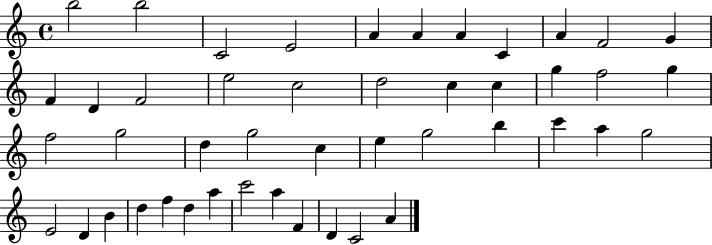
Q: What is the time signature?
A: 4/4